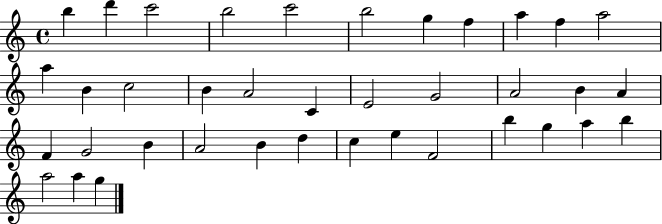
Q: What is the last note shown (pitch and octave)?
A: G5